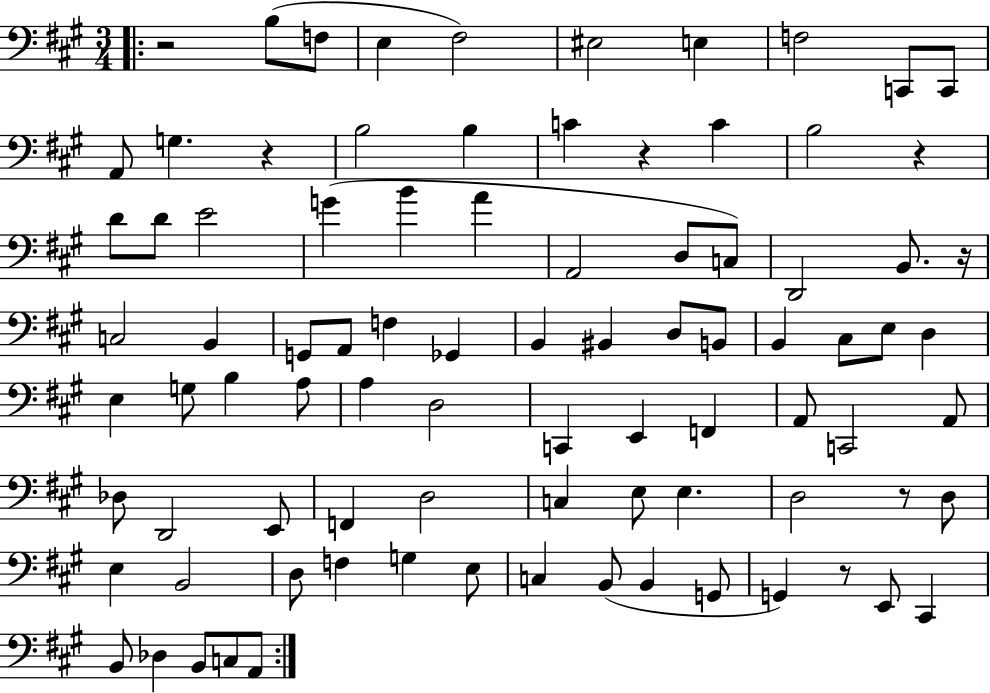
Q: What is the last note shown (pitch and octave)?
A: A2